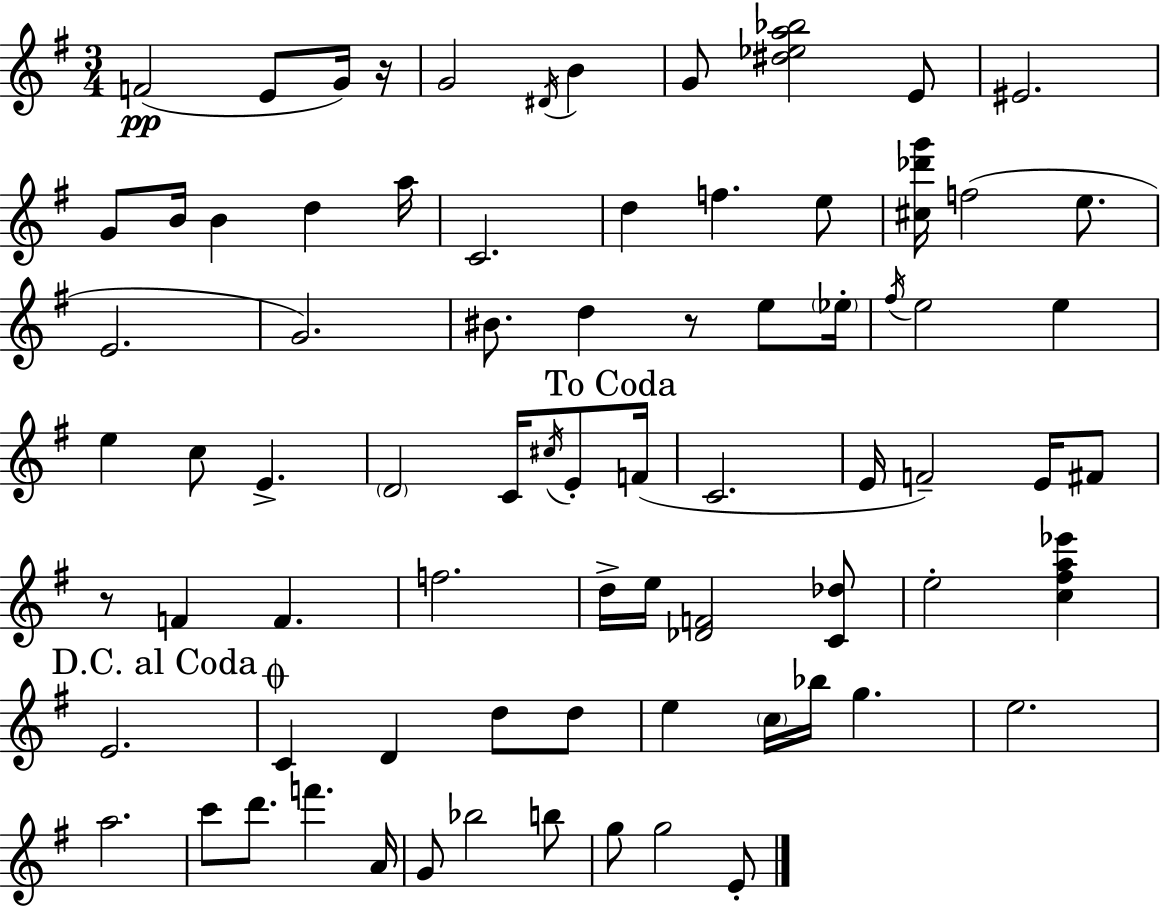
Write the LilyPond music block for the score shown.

{
  \clef treble
  \numericTimeSignature
  \time 3/4
  \key g \major
  f'2(\pp e'8 g'16) r16 | g'2 \acciaccatura { dis'16 } b'4 | g'8 <dis'' ees'' a'' bes''>2 e'8 | eis'2. | \break g'8 b'16 b'4 d''4 a''16 | c'2. | d''4 f''4. e''8 | <cis'' des''' g'''>16 f''2( e''8. | \break e'2. | g'2.) | bis'8. d''4 r8 e''8 \parenthesize ees''16-. | \acciaccatura { fis''16 } e''2 e''4 | \break e''4 c''8 e'4.-> | \parenthesize d'2 c'16 \acciaccatura { cis''16 } e'8-. f'16( | \once \override Score.RehearsalMark.break-visibility = #begin-of-line-invisible \once \override Score.RehearsalMark.self-alignment-X = #RIGHT \mark "To Coda" c'2. | e'16 f'2--) e'16 fis'8 | \break r8 f'4 f'4. | f''2. | d''16-> e''16 <des' f'>2 <c' des''>8 | e''2-. <c'' fis'' a'' ees'''>4 | \break e'2. | \once \override Score.RehearsalMark.break-visibility = #begin-of-line-invisible \once \override Score.RehearsalMark.self-alignment-X = #RIGHT \mark "D.C. al Coda" <>^\markup { \musicglyph "scripts.coda" } c'4 d'4 d''8 d''8 | e''4 \parenthesize c''16 bes''16 g''4. | e''2. | \break a''2. | c'''8 d'''8. f'''4. a'16 | g'8 bes''2 b''8 | g''8 g''2 e'8-. | \break \bar "|."
}